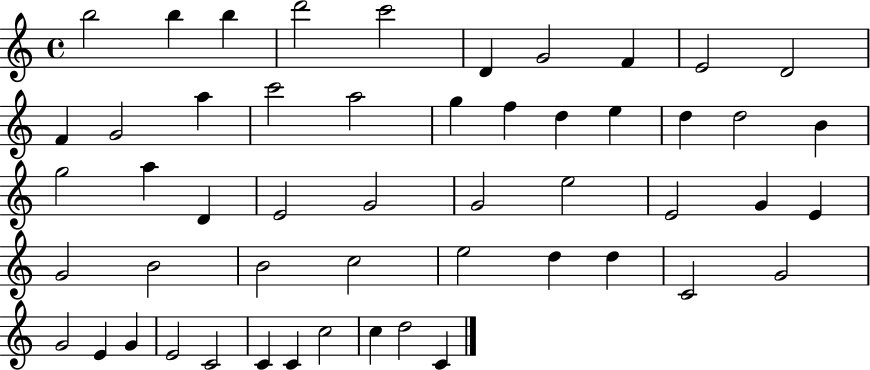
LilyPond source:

{
  \clef treble
  \time 4/4
  \defaultTimeSignature
  \key c \major
  b''2 b''4 b''4 | d'''2 c'''2 | d'4 g'2 f'4 | e'2 d'2 | \break f'4 g'2 a''4 | c'''2 a''2 | g''4 f''4 d''4 e''4 | d''4 d''2 b'4 | \break g''2 a''4 d'4 | e'2 g'2 | g'2 e''2 | e'2 g'4 e'4 | \break g'2 b'2 | b'2 c''2 | e''2 d''4 d''4 | c'2 g'2 | \break g'2 e'4 g'4 | e'2 c'2 | c'4 c'4 c''2 | c''4 d''2 c'4 | \break \bar "|."
}